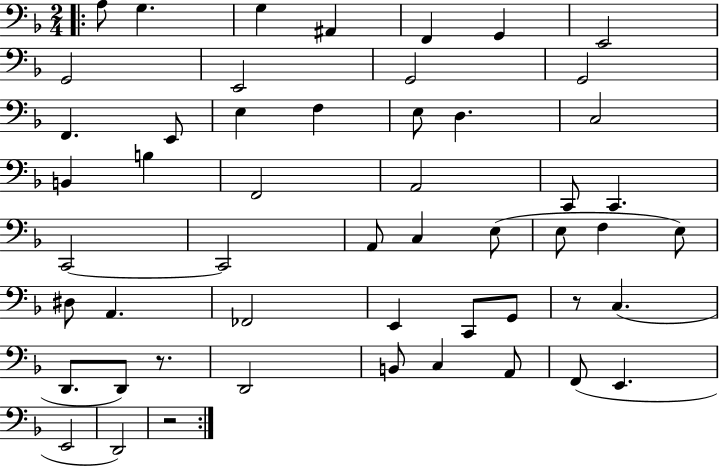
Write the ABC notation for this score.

X:1
T:
M:2/4
L:1/8
K:F clef=bass
|: A, G,3 | G,2 ^A,,2 | F,,2 G,,2 | E,,4 |
G,,4 | E,,4 | G,,4 | G,,4 |
F,,3 E,, | E,2 F,2 | E, D,3 | C,4 |
=B,,2 =B,2 | F,,4 | A,,4 | C,, C,,3 |
C,,4- | C,,4 | A,, C,2 (E, | E, F,2 E,) |
^D, A,,3 | _F,,4 | E,,2 C,, G,, | z (C,3 |
D,,3/2 D,,) z3/2 | D,,4 | =B,, C,2 A,, | (F,, E,,3 |
E,,4 | D,,4) | z4 :|